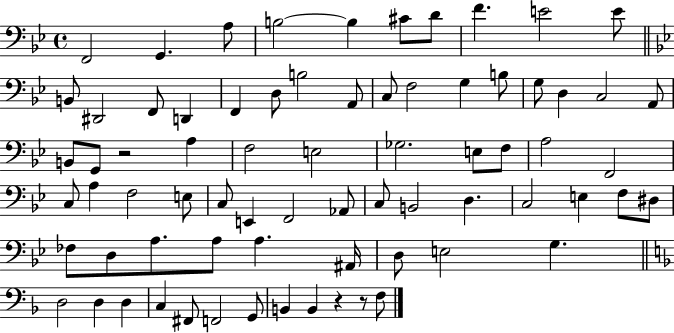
X:1
T:
M:C
L:1/8
K:Bb clef=bass
F,,4 G,,3 A, | =B,4- =B,2 ^C D | F3 =E4 =E ||
K:Bb clef=bass
=B,, ^D,,4 F,, =D,,2 | F,,2 D, =B,4 A,, | C, F,4 G,2 =B, | G, D,2 C,4 A,, |
=B,, G,, z4 A,2 | F,4 =E,4 | _G,6 =E, F, | A,4 F,,4 |
C, A,2 F,4 =E, | C, =E,,2 F,,4 _A,, | C, =B,,4 D,3 | C,4 =E,2 F, ^D, |
_F, D, A,3/2 A, A,3 ^A,,/2 | D, =E,4 G,3 ||
K:F clef=bass
D,4 D,2 D,2 | C,2 ^F,, =F,,4 G,, | =B,,2 =B,,2 z2 z F, |]